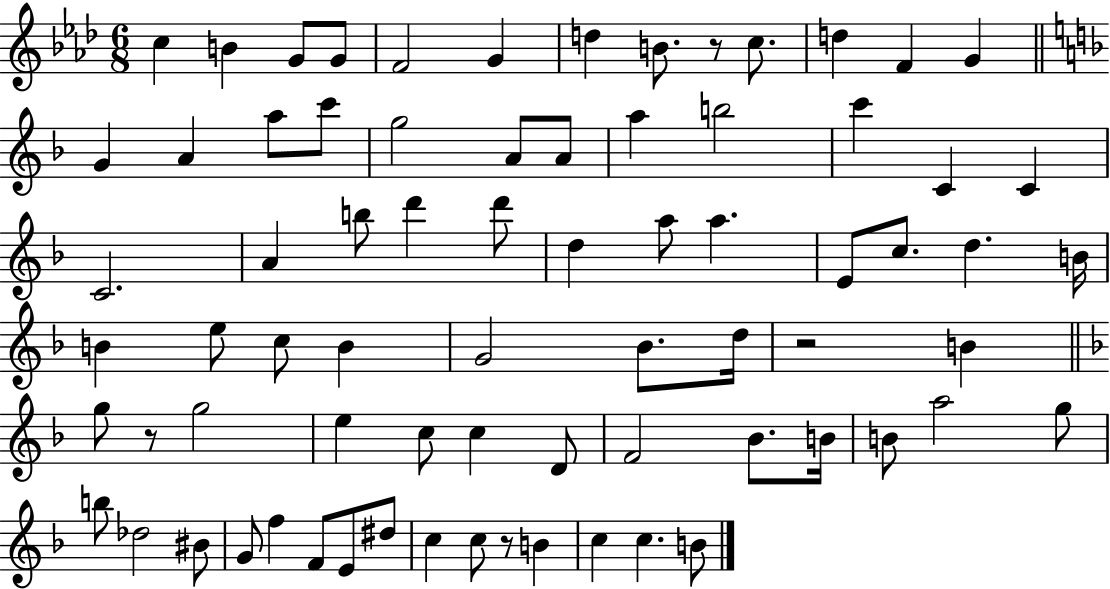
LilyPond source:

{
  \clef treble
  \numericTimeSignature
  \time 6/8
  \key aes \major
  c''4 b'4 g'8 g'8 | f'2 g'4 | d''4 b'8. r8 c''8. | d''4 f'4 g'4 | \break \bar "||" \break \key f \major g'4 a'4 a''8 c'''8 | g''2 a'8 a'8 | a''4 b''2 | c'''4 c'4 c'4 | \break c'2. | a'4 b''8 d'''4 d'''8 | d''4 a''8 a''4. | e'8 c''8. d''4. b'16 | \break b'4 e''8 c''8 b'4 | g'2 bes'8. d''16 | r2 b'4 | \bar "||" \break \key f \major g''8 r8 g''2 | e''4 c''8 c''4 d'8 | f'2 bes'8. b'16 | b'8 a''2 g''8 | \break b''8 des''2 bis'8 | g'8 f''4 f'8 e'8 dis''8 | c''4 c''8 r8 b'4 | c''4 c''4. b'8 | \break \bar "|."
}